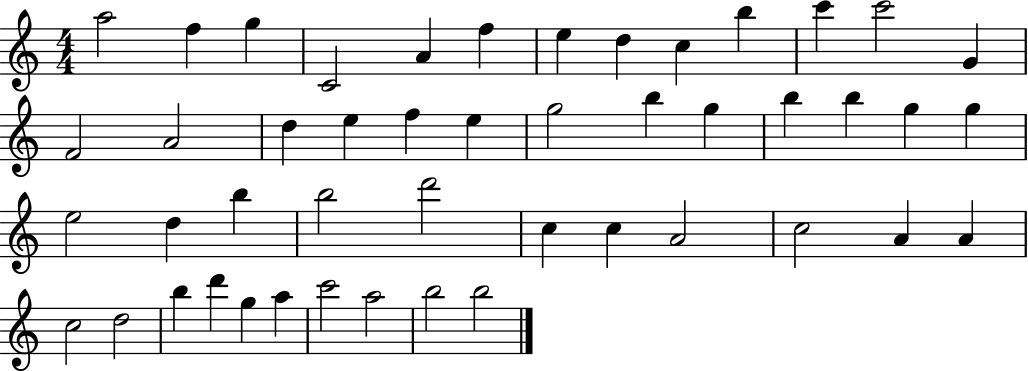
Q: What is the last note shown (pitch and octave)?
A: B5